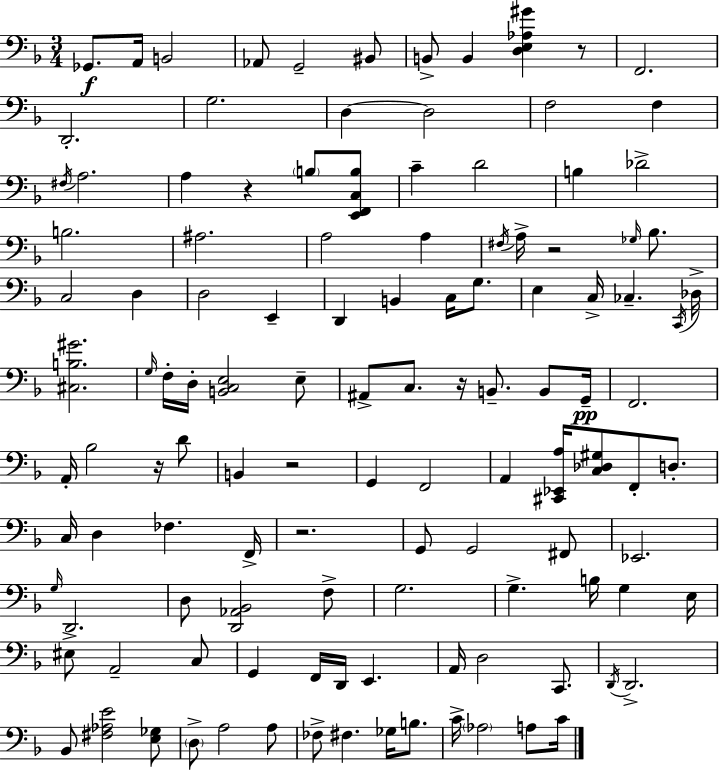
{
  \clef bass
  \numericTimeSignature
  \time 3/4
  \key d \minor
  ges,8.\f a,16 b,2 | aes,8 g,2-- bis,8 | b,8-> b,4 <d e aes gis'>4 r8 | f,2. | \break d,2.-. | g2. | d4~ d2 | f2 f4 | \break \acciaccatura { fis16 } a2. | a4 r4 \parenthesize b8 <e, f, c b>8 | c'4-- d'2 | b4 des'2-> | \break b2. | ais2. | a2 a4 | \acciaccatura { fis16 } a16-> r2 \grace { ges16 } bes8. | \break c2 d4 | d2 e,4-- | d,4 b,4 c16 g8. | e4 c16-> ces4.-- \acciaccatura { c,16 } des16-> | \break <cis b gis'>2. | \grace { g16 } f16-. d16-. <b, c e>2 e8-- | ais,8-> c8. r16 b,8.-- b,8 g,16--\pp | f,2. | \break a,16-. bes2 r16 d'8 | b,4 r2 | g,4 f,2 | a,4 <cis, ees, a>16 <c des gis>8 f,8-. d8.-. | \break c16 d4 fes4. f,16-> | r2. | g,8 g,2 fis,8 | ees,2. | \break \grace { g16 } d,2. | d8 <d, aes, bes,>2 f8-> | g2. | g4.-> b16 g4 e16 | \break eis8-> a,2-- c8 | g,4 f,16 d,16 e,4. | a,16 d2 c,8. | \acciaccatura { d,16 } d,2.-> | \break bes,8 <fis aes e'>2 <e ges>8 | \parenthesize d8-> a2 a8 | fes8-> fis4. ges16 b8. | c'16-> \parenthesize aes2 a8 c'16 | \break \bar "|."
}